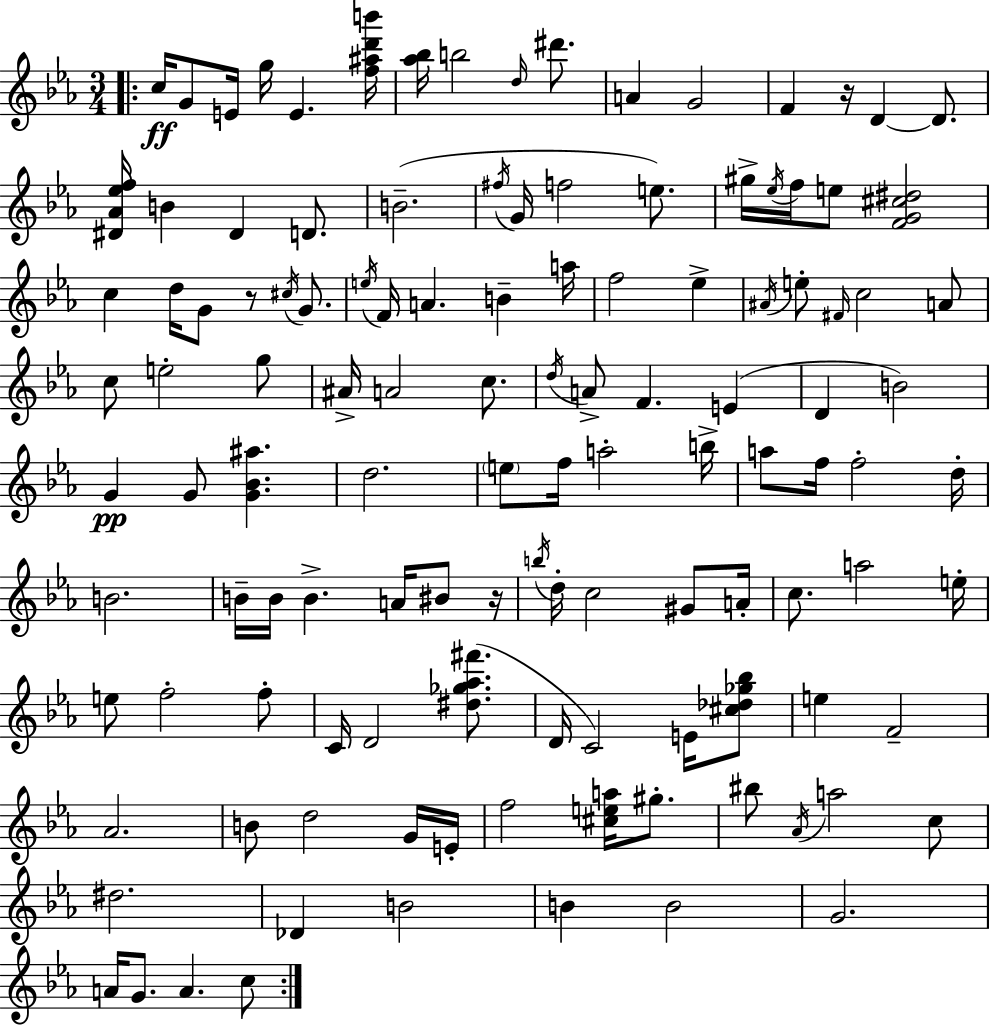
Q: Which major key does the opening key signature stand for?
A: Eb major